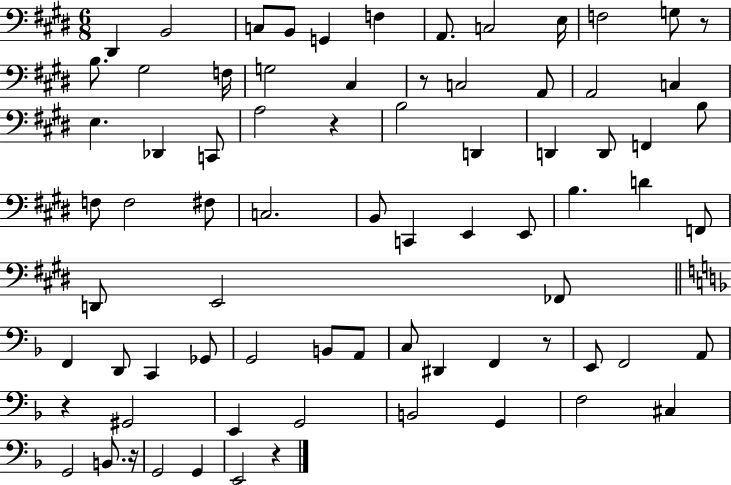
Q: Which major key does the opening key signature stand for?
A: E major